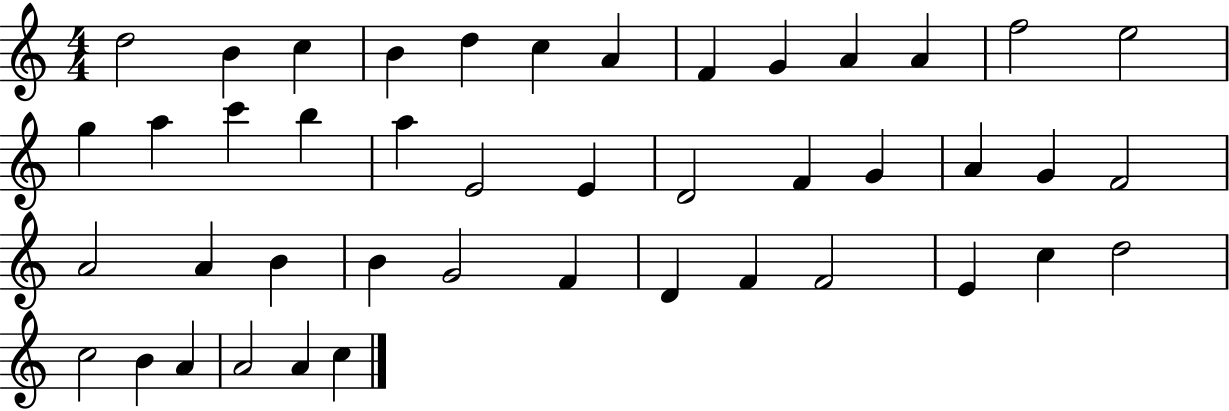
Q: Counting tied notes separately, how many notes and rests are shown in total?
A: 44